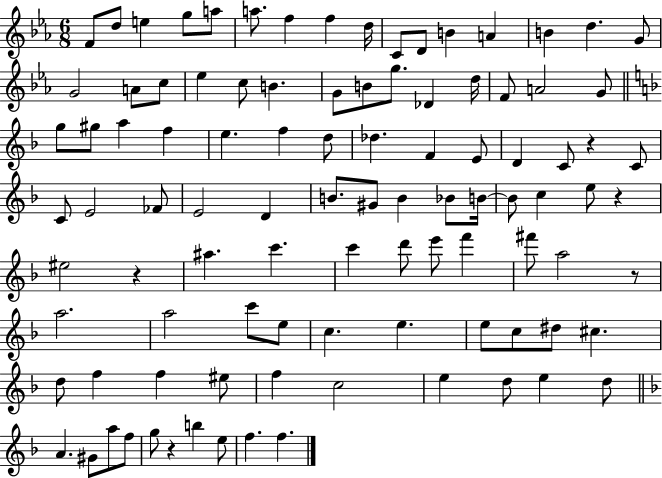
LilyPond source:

{
  \clef treble
  \numericTimeSignature
  \time 6/8
  \key ees \major
  f'8 d''8 e''4 g''8 a''8 | a''8. f''4 f''4 d''16 | c'8 d'8 b'4 a'4 | b'4 d''4. g'8 | \break g'2 a'8 c''8 | ees''4 c''8 b'4. | g'8 b'8 g''8. des'4 d''16 | f'8 a'2 g'8 | \break \bar "||" \break \key d \minor g''8 gis''8 a''4 f''4 | e''4. f''4 d''8 | des''4. f'4 e'8 | d'4 c'8 r4 c'8 | \break c'8 e'2 fes'8 | e'2 d'4 | b'8. gis'8 b'4 bes'8 b'16~ | b'8 c''4 e''8 r4 | \break eis''2 r4 | ais''4. c'''4. | c'''4 d'''8 e'''8 f'''4 | fis'''8 a''2 r8 | \break a''2. | a''2 c'''8 e''8 | c''4. e''4. | e''8 c''8 dis''8 cis''4. | \break d''8 f''4 f''4 eis''8 | f''4 c''2 | e''4 d''8 e''4 d''8 | \bar "||" \break \key d \minor a'4. gis'8 a''8 f''8 | g''8 r4 b''4 e''8 | f''4. f''4. | \bar "|."
}